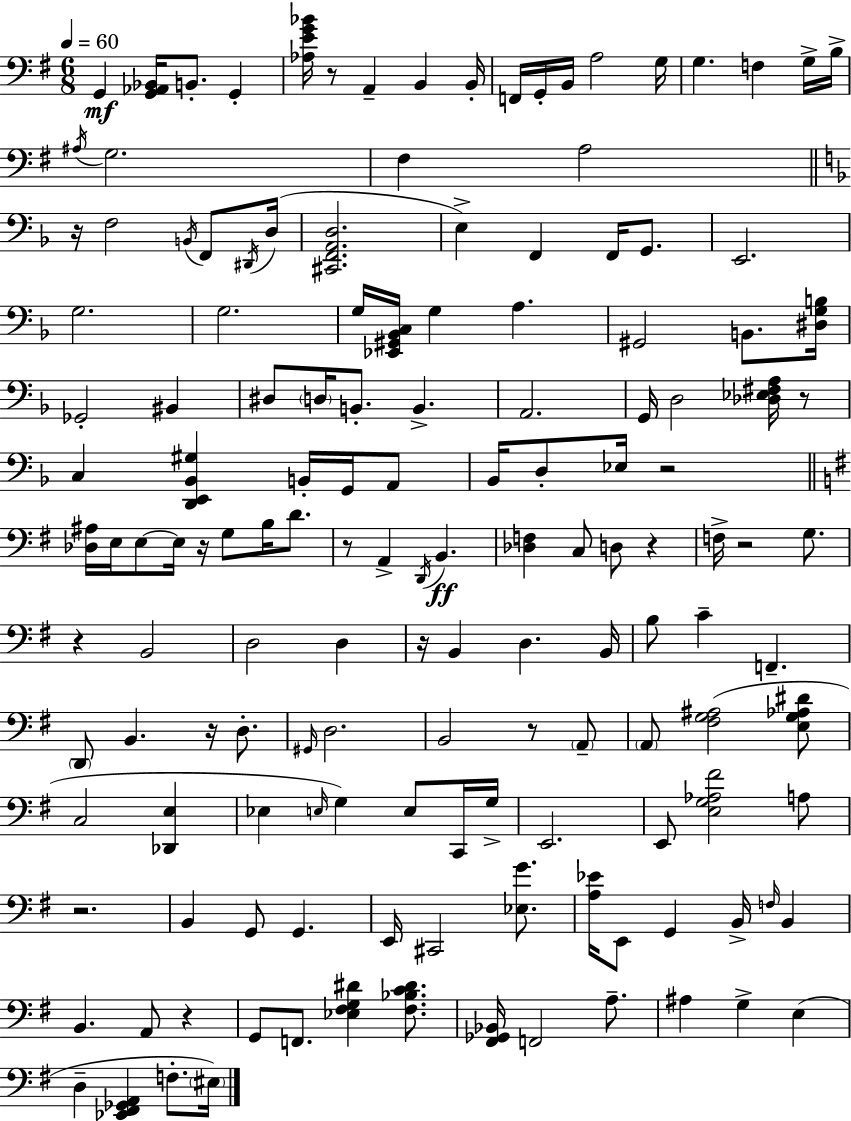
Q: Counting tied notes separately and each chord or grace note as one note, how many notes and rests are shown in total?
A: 147